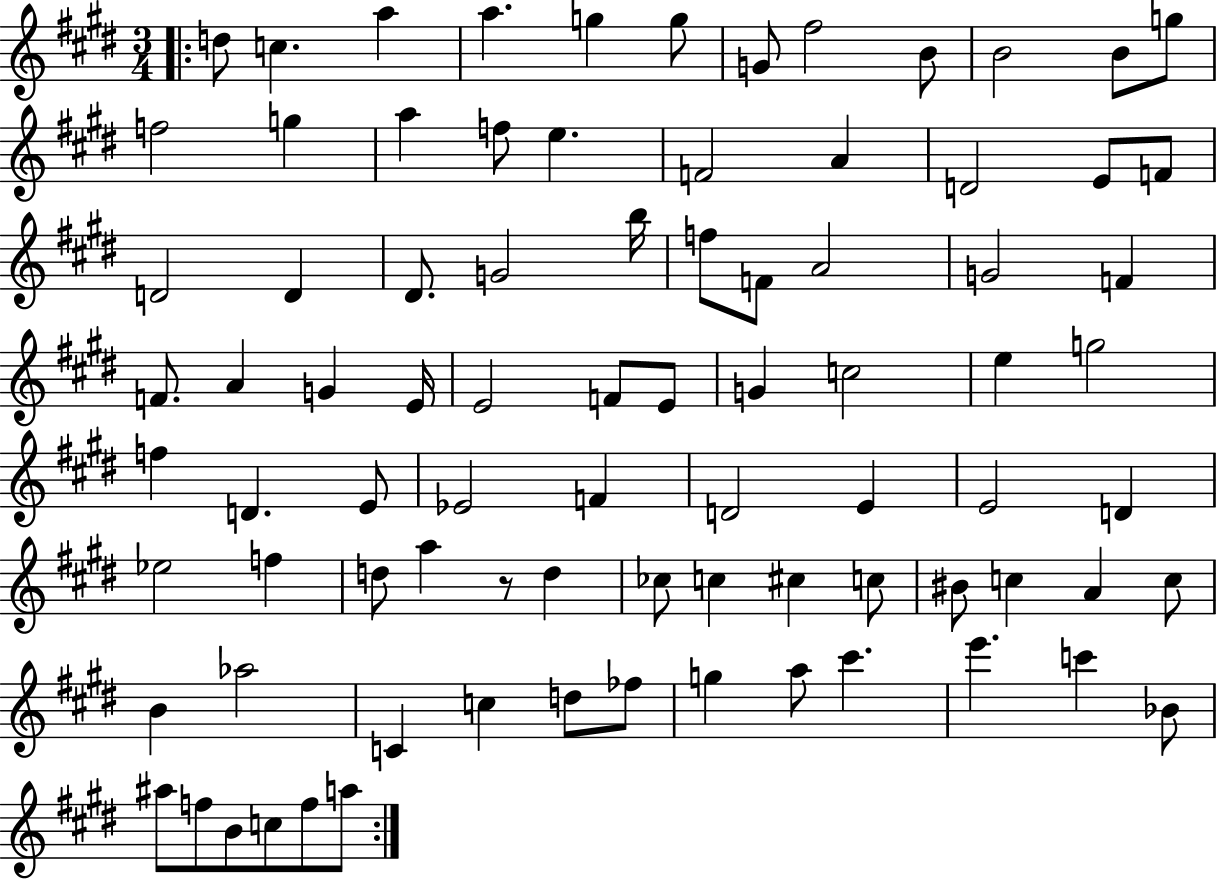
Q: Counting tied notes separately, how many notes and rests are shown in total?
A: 84